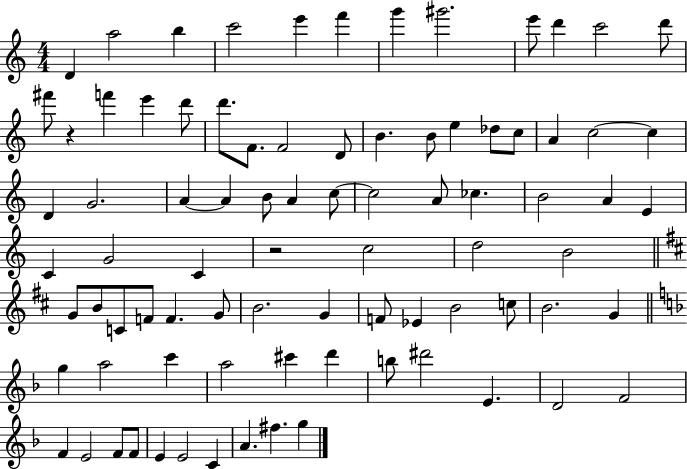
{
  \clef treble
  \numericTimeSignature
  \time 4/4
  \key c \major
  d'4 a''2 b''4 | c'''2 e'''4 f'''4 | g'''4 gis'''2. | e'''8 d'''4 c'''2 d'''8 | \break fis'''8 r4 f'''4 e'''4 d'''8 | d'''8. f'8. f'2 d'8 | b'4. b'8 e''4 des''8 c''8 | a'4 c''2~ c''4 | \break d'4 g'2. | a'4~ a'4 b'8 a'4 c''8~ | c''2 a'8 ces''4. | b'2 a'4 e'4 | \break c'4 g'2 c'4 | r2 c''2 | d''2 b'2 | \bar "||" \break \key d \major g'8 b'8 c'8 f'8 f'4. g'8 | b'2. g'4 | f'8 ees'4 b'2 c''8 | b'2. g'4 | \break \bar "||" \break \key d \minor g''4 a''2 c'''4 | a''2 cis'''4 d'''4 | b''8 dis'''2 e'4. | d'2 f'2 | \break f'4 e'2 f'8 f'8 | e'4 e'2 c'4 | a'4. fis''4. g''4 | \bar "|."
}